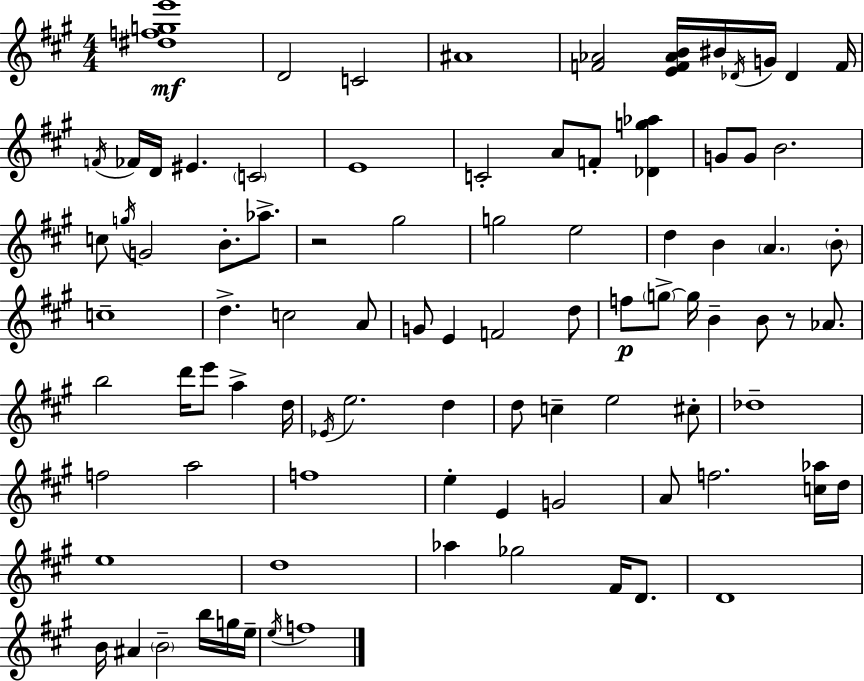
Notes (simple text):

[D#5,F5,G5,E6]/w D4/h C4/h A#4/w [F4,Ab4]/h [E4,F4,Ab4,B4]/s B#4/s {Db4/s} G4/s Db4/q F4/s {F4/s} Fb4/s D4/s E#4/q. C4/h E4/w C4/h A4/e F4/e [Db4,G5,Ab5]/q G4/e G4/e B4/h. C5/e {G5/s} G4/h B4/e. Ab5/e. R/h G#5/h G5/h E5/h D5/q B4/q A4/q. B4/e C5/w D5/q. C5/h A4/e G4/e E4/q F4/h D5/e F5/e G5/e G5/s B4/q B4/e R/e Ab4/e. B5/h D6/s E6/e A5/q D5/s {Eb4/s} E5/h. D5/q D5/e C5/q E5/h C#5/e Db5/w F5/h A5/h F5/w E5/q E4/q G4/h A4/e F5/h. [C5,Ab5]/s D5/s E5/w D5/w Ab5/q Gb5/h F#4/s D4/e. D4/w B4/s A#4/q B4/h B5/s G5/s E5/s {E5/s} F5/w